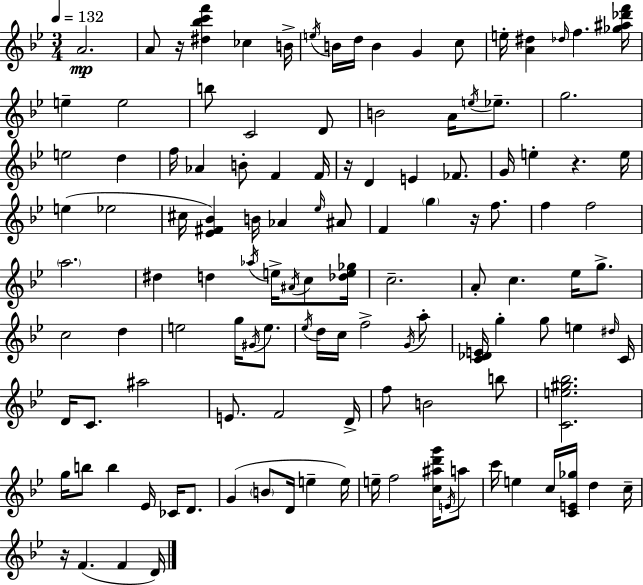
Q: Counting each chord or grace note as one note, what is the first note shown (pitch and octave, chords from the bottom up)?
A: A4